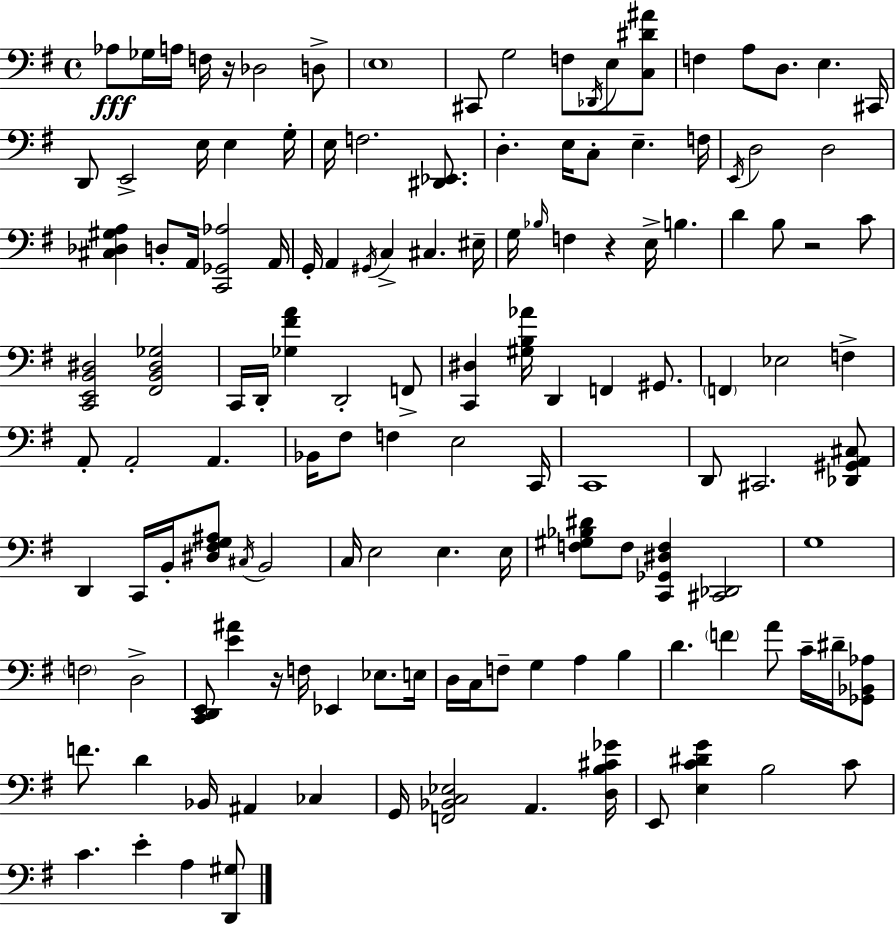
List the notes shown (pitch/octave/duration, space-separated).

Ab3/e Gb3/s A3/s F3/s R/s Db3/h D3/e E3/w C#2/e G3/h F3/e {Db2/s} E3/e [C3,D#4,A#4]/e F3/q A3/e D3/e. E3/q. C#2/s D2/e E2/h E3/s E3/q G3/s E3/s F3/h. [D#2,Eb2]/e. D3/q. E3/s C3/e E3/q. F3/s {E2/s} D3/h D3/h [C#3,Db3,G#3,A3]/q D3/e A2/s [C2,Gb2,Ab3]/h A2/s G2/s A2/q {G#2/s} C3/q C#3/q. E#3/s G3/s {Bb3/s} F3/q R/q E3/s B3/q. D4/q B3/e R/h C4/e [C2,E2,B2,D#3]/h [F#2,B2,D#3,Gb3]/h C2/s D2/s [Gb3,F#4,A4]/q D2/h F2/e [C2,D#3]/q [G#3,B3,Ab4]/s D2/q F2/q G#2/e. F2/q Eb3/h F3/q A2/e A2/h A2/q. Bb2/s F#3/e F3/q E3/h C2/s C2/w D2/e C#2/h. [Db2,G#2,A2,C#3]/e D2/q C2/s B2/s [D#3,F#3,G3,A#3]/e {C#3/s} B2/h C3/s E3/h E3/q. E3/s [F3,G#3,Bb3,D#4]/e F3/e [C2,Gb2,D#3,F3]/q [C#2,Db2]/h G3/w F3/h D3/h [C2,D2,E2]/e [E4,A#4]/q R/s F3/s Eb2/q Eb3/e. E3/s D3/s C3/s F3/e G3/q A3/q B3/q D4/q. F4/q A4/e C4/s D#4/s [Gb2,Bb2,Ab3]/e F4/e. D4/q Bb2/s A#2/q Cb3/q G2/s [F2,Bb2,C3,Eb3]/h A2/q. [D3,B3,C#4,Gb4]/s E2/e [E3,C4,D#4,G4]/q B3/h C4/e C4/q. E4/q A3/q [D2,G#3]/e